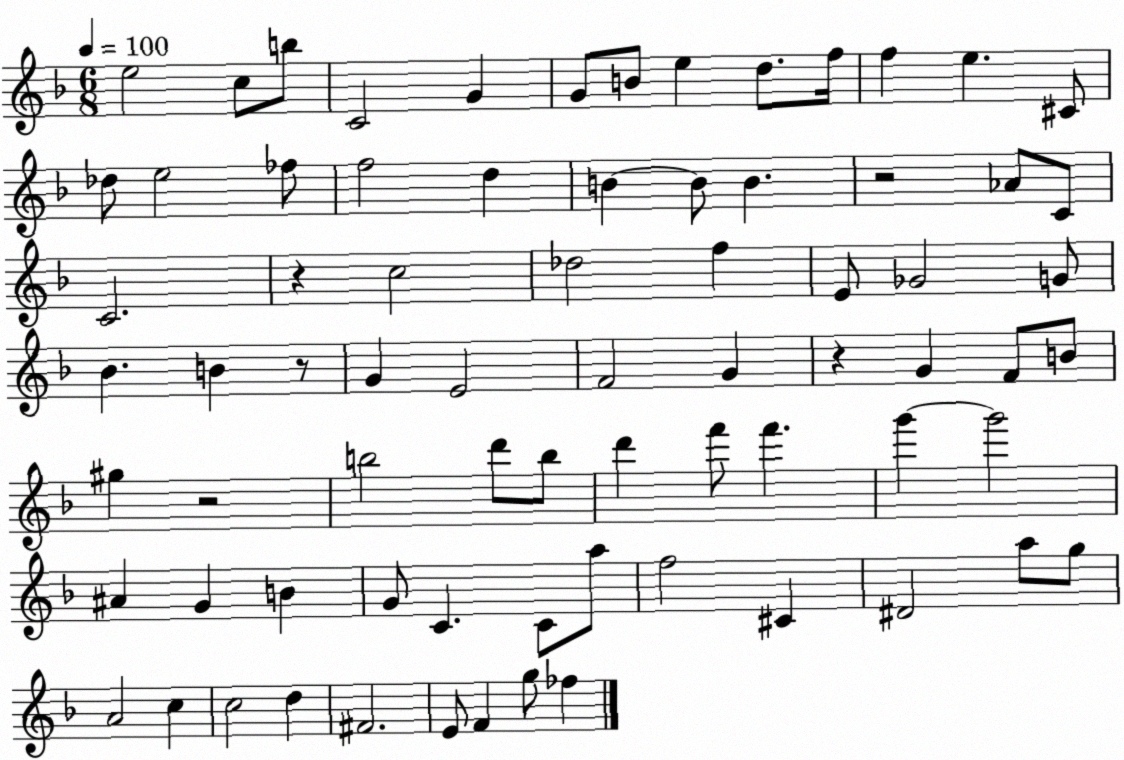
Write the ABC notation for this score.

X:1
T:
M:6/8
L:1/8
Q:1/4=100
K:F
e4 c =b | C4 G2 | G =B e2 d3/2 f/2 | f2 e3 ^C |
_d e4 _f | f4 d2 | =B2- =B =B3 | z4 _A C |
C6 | z2 c4 | _d4 f2 | E _G4 =G |
B3 =B2 z | G2 E4 | F4 G2 | z2 G2 F =B |
^g2 z4 | =b4 d' =b | d'2 f' f'3 | g'2- g'4 |
^A2 G2 =B2 | G C3 C a | f4 ^C2 | ^D4 a g |
A4 c2 | c4 d2 | ^F6 | E F2 g _f2 |]